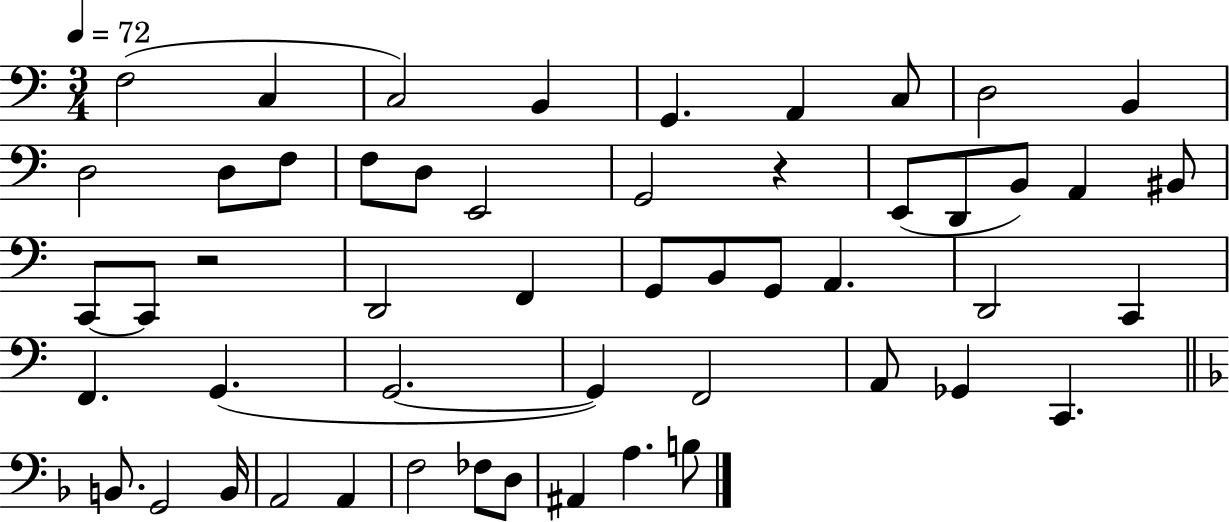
F3/h C3/q C3/h B2/q G2/q. A2/q C3/e D3/h B2/q D3/h D3/e F3/e F3/e D3/e E2/h G2/h R/q E2/e D2/e B2/e A2/q B#2/e C2/e C2/e R/h D2/h F2/q G2/e B2/e G2/e A2/q. D2/h C2/q F2/q. G2/q. G2/h. G2/q F2/h A2/e Gb2/q C2/q. B2/e. G2/h B2/s A2/h A2/q F3/h Fb3/e D3/e A#2/q A3/q. B3/e